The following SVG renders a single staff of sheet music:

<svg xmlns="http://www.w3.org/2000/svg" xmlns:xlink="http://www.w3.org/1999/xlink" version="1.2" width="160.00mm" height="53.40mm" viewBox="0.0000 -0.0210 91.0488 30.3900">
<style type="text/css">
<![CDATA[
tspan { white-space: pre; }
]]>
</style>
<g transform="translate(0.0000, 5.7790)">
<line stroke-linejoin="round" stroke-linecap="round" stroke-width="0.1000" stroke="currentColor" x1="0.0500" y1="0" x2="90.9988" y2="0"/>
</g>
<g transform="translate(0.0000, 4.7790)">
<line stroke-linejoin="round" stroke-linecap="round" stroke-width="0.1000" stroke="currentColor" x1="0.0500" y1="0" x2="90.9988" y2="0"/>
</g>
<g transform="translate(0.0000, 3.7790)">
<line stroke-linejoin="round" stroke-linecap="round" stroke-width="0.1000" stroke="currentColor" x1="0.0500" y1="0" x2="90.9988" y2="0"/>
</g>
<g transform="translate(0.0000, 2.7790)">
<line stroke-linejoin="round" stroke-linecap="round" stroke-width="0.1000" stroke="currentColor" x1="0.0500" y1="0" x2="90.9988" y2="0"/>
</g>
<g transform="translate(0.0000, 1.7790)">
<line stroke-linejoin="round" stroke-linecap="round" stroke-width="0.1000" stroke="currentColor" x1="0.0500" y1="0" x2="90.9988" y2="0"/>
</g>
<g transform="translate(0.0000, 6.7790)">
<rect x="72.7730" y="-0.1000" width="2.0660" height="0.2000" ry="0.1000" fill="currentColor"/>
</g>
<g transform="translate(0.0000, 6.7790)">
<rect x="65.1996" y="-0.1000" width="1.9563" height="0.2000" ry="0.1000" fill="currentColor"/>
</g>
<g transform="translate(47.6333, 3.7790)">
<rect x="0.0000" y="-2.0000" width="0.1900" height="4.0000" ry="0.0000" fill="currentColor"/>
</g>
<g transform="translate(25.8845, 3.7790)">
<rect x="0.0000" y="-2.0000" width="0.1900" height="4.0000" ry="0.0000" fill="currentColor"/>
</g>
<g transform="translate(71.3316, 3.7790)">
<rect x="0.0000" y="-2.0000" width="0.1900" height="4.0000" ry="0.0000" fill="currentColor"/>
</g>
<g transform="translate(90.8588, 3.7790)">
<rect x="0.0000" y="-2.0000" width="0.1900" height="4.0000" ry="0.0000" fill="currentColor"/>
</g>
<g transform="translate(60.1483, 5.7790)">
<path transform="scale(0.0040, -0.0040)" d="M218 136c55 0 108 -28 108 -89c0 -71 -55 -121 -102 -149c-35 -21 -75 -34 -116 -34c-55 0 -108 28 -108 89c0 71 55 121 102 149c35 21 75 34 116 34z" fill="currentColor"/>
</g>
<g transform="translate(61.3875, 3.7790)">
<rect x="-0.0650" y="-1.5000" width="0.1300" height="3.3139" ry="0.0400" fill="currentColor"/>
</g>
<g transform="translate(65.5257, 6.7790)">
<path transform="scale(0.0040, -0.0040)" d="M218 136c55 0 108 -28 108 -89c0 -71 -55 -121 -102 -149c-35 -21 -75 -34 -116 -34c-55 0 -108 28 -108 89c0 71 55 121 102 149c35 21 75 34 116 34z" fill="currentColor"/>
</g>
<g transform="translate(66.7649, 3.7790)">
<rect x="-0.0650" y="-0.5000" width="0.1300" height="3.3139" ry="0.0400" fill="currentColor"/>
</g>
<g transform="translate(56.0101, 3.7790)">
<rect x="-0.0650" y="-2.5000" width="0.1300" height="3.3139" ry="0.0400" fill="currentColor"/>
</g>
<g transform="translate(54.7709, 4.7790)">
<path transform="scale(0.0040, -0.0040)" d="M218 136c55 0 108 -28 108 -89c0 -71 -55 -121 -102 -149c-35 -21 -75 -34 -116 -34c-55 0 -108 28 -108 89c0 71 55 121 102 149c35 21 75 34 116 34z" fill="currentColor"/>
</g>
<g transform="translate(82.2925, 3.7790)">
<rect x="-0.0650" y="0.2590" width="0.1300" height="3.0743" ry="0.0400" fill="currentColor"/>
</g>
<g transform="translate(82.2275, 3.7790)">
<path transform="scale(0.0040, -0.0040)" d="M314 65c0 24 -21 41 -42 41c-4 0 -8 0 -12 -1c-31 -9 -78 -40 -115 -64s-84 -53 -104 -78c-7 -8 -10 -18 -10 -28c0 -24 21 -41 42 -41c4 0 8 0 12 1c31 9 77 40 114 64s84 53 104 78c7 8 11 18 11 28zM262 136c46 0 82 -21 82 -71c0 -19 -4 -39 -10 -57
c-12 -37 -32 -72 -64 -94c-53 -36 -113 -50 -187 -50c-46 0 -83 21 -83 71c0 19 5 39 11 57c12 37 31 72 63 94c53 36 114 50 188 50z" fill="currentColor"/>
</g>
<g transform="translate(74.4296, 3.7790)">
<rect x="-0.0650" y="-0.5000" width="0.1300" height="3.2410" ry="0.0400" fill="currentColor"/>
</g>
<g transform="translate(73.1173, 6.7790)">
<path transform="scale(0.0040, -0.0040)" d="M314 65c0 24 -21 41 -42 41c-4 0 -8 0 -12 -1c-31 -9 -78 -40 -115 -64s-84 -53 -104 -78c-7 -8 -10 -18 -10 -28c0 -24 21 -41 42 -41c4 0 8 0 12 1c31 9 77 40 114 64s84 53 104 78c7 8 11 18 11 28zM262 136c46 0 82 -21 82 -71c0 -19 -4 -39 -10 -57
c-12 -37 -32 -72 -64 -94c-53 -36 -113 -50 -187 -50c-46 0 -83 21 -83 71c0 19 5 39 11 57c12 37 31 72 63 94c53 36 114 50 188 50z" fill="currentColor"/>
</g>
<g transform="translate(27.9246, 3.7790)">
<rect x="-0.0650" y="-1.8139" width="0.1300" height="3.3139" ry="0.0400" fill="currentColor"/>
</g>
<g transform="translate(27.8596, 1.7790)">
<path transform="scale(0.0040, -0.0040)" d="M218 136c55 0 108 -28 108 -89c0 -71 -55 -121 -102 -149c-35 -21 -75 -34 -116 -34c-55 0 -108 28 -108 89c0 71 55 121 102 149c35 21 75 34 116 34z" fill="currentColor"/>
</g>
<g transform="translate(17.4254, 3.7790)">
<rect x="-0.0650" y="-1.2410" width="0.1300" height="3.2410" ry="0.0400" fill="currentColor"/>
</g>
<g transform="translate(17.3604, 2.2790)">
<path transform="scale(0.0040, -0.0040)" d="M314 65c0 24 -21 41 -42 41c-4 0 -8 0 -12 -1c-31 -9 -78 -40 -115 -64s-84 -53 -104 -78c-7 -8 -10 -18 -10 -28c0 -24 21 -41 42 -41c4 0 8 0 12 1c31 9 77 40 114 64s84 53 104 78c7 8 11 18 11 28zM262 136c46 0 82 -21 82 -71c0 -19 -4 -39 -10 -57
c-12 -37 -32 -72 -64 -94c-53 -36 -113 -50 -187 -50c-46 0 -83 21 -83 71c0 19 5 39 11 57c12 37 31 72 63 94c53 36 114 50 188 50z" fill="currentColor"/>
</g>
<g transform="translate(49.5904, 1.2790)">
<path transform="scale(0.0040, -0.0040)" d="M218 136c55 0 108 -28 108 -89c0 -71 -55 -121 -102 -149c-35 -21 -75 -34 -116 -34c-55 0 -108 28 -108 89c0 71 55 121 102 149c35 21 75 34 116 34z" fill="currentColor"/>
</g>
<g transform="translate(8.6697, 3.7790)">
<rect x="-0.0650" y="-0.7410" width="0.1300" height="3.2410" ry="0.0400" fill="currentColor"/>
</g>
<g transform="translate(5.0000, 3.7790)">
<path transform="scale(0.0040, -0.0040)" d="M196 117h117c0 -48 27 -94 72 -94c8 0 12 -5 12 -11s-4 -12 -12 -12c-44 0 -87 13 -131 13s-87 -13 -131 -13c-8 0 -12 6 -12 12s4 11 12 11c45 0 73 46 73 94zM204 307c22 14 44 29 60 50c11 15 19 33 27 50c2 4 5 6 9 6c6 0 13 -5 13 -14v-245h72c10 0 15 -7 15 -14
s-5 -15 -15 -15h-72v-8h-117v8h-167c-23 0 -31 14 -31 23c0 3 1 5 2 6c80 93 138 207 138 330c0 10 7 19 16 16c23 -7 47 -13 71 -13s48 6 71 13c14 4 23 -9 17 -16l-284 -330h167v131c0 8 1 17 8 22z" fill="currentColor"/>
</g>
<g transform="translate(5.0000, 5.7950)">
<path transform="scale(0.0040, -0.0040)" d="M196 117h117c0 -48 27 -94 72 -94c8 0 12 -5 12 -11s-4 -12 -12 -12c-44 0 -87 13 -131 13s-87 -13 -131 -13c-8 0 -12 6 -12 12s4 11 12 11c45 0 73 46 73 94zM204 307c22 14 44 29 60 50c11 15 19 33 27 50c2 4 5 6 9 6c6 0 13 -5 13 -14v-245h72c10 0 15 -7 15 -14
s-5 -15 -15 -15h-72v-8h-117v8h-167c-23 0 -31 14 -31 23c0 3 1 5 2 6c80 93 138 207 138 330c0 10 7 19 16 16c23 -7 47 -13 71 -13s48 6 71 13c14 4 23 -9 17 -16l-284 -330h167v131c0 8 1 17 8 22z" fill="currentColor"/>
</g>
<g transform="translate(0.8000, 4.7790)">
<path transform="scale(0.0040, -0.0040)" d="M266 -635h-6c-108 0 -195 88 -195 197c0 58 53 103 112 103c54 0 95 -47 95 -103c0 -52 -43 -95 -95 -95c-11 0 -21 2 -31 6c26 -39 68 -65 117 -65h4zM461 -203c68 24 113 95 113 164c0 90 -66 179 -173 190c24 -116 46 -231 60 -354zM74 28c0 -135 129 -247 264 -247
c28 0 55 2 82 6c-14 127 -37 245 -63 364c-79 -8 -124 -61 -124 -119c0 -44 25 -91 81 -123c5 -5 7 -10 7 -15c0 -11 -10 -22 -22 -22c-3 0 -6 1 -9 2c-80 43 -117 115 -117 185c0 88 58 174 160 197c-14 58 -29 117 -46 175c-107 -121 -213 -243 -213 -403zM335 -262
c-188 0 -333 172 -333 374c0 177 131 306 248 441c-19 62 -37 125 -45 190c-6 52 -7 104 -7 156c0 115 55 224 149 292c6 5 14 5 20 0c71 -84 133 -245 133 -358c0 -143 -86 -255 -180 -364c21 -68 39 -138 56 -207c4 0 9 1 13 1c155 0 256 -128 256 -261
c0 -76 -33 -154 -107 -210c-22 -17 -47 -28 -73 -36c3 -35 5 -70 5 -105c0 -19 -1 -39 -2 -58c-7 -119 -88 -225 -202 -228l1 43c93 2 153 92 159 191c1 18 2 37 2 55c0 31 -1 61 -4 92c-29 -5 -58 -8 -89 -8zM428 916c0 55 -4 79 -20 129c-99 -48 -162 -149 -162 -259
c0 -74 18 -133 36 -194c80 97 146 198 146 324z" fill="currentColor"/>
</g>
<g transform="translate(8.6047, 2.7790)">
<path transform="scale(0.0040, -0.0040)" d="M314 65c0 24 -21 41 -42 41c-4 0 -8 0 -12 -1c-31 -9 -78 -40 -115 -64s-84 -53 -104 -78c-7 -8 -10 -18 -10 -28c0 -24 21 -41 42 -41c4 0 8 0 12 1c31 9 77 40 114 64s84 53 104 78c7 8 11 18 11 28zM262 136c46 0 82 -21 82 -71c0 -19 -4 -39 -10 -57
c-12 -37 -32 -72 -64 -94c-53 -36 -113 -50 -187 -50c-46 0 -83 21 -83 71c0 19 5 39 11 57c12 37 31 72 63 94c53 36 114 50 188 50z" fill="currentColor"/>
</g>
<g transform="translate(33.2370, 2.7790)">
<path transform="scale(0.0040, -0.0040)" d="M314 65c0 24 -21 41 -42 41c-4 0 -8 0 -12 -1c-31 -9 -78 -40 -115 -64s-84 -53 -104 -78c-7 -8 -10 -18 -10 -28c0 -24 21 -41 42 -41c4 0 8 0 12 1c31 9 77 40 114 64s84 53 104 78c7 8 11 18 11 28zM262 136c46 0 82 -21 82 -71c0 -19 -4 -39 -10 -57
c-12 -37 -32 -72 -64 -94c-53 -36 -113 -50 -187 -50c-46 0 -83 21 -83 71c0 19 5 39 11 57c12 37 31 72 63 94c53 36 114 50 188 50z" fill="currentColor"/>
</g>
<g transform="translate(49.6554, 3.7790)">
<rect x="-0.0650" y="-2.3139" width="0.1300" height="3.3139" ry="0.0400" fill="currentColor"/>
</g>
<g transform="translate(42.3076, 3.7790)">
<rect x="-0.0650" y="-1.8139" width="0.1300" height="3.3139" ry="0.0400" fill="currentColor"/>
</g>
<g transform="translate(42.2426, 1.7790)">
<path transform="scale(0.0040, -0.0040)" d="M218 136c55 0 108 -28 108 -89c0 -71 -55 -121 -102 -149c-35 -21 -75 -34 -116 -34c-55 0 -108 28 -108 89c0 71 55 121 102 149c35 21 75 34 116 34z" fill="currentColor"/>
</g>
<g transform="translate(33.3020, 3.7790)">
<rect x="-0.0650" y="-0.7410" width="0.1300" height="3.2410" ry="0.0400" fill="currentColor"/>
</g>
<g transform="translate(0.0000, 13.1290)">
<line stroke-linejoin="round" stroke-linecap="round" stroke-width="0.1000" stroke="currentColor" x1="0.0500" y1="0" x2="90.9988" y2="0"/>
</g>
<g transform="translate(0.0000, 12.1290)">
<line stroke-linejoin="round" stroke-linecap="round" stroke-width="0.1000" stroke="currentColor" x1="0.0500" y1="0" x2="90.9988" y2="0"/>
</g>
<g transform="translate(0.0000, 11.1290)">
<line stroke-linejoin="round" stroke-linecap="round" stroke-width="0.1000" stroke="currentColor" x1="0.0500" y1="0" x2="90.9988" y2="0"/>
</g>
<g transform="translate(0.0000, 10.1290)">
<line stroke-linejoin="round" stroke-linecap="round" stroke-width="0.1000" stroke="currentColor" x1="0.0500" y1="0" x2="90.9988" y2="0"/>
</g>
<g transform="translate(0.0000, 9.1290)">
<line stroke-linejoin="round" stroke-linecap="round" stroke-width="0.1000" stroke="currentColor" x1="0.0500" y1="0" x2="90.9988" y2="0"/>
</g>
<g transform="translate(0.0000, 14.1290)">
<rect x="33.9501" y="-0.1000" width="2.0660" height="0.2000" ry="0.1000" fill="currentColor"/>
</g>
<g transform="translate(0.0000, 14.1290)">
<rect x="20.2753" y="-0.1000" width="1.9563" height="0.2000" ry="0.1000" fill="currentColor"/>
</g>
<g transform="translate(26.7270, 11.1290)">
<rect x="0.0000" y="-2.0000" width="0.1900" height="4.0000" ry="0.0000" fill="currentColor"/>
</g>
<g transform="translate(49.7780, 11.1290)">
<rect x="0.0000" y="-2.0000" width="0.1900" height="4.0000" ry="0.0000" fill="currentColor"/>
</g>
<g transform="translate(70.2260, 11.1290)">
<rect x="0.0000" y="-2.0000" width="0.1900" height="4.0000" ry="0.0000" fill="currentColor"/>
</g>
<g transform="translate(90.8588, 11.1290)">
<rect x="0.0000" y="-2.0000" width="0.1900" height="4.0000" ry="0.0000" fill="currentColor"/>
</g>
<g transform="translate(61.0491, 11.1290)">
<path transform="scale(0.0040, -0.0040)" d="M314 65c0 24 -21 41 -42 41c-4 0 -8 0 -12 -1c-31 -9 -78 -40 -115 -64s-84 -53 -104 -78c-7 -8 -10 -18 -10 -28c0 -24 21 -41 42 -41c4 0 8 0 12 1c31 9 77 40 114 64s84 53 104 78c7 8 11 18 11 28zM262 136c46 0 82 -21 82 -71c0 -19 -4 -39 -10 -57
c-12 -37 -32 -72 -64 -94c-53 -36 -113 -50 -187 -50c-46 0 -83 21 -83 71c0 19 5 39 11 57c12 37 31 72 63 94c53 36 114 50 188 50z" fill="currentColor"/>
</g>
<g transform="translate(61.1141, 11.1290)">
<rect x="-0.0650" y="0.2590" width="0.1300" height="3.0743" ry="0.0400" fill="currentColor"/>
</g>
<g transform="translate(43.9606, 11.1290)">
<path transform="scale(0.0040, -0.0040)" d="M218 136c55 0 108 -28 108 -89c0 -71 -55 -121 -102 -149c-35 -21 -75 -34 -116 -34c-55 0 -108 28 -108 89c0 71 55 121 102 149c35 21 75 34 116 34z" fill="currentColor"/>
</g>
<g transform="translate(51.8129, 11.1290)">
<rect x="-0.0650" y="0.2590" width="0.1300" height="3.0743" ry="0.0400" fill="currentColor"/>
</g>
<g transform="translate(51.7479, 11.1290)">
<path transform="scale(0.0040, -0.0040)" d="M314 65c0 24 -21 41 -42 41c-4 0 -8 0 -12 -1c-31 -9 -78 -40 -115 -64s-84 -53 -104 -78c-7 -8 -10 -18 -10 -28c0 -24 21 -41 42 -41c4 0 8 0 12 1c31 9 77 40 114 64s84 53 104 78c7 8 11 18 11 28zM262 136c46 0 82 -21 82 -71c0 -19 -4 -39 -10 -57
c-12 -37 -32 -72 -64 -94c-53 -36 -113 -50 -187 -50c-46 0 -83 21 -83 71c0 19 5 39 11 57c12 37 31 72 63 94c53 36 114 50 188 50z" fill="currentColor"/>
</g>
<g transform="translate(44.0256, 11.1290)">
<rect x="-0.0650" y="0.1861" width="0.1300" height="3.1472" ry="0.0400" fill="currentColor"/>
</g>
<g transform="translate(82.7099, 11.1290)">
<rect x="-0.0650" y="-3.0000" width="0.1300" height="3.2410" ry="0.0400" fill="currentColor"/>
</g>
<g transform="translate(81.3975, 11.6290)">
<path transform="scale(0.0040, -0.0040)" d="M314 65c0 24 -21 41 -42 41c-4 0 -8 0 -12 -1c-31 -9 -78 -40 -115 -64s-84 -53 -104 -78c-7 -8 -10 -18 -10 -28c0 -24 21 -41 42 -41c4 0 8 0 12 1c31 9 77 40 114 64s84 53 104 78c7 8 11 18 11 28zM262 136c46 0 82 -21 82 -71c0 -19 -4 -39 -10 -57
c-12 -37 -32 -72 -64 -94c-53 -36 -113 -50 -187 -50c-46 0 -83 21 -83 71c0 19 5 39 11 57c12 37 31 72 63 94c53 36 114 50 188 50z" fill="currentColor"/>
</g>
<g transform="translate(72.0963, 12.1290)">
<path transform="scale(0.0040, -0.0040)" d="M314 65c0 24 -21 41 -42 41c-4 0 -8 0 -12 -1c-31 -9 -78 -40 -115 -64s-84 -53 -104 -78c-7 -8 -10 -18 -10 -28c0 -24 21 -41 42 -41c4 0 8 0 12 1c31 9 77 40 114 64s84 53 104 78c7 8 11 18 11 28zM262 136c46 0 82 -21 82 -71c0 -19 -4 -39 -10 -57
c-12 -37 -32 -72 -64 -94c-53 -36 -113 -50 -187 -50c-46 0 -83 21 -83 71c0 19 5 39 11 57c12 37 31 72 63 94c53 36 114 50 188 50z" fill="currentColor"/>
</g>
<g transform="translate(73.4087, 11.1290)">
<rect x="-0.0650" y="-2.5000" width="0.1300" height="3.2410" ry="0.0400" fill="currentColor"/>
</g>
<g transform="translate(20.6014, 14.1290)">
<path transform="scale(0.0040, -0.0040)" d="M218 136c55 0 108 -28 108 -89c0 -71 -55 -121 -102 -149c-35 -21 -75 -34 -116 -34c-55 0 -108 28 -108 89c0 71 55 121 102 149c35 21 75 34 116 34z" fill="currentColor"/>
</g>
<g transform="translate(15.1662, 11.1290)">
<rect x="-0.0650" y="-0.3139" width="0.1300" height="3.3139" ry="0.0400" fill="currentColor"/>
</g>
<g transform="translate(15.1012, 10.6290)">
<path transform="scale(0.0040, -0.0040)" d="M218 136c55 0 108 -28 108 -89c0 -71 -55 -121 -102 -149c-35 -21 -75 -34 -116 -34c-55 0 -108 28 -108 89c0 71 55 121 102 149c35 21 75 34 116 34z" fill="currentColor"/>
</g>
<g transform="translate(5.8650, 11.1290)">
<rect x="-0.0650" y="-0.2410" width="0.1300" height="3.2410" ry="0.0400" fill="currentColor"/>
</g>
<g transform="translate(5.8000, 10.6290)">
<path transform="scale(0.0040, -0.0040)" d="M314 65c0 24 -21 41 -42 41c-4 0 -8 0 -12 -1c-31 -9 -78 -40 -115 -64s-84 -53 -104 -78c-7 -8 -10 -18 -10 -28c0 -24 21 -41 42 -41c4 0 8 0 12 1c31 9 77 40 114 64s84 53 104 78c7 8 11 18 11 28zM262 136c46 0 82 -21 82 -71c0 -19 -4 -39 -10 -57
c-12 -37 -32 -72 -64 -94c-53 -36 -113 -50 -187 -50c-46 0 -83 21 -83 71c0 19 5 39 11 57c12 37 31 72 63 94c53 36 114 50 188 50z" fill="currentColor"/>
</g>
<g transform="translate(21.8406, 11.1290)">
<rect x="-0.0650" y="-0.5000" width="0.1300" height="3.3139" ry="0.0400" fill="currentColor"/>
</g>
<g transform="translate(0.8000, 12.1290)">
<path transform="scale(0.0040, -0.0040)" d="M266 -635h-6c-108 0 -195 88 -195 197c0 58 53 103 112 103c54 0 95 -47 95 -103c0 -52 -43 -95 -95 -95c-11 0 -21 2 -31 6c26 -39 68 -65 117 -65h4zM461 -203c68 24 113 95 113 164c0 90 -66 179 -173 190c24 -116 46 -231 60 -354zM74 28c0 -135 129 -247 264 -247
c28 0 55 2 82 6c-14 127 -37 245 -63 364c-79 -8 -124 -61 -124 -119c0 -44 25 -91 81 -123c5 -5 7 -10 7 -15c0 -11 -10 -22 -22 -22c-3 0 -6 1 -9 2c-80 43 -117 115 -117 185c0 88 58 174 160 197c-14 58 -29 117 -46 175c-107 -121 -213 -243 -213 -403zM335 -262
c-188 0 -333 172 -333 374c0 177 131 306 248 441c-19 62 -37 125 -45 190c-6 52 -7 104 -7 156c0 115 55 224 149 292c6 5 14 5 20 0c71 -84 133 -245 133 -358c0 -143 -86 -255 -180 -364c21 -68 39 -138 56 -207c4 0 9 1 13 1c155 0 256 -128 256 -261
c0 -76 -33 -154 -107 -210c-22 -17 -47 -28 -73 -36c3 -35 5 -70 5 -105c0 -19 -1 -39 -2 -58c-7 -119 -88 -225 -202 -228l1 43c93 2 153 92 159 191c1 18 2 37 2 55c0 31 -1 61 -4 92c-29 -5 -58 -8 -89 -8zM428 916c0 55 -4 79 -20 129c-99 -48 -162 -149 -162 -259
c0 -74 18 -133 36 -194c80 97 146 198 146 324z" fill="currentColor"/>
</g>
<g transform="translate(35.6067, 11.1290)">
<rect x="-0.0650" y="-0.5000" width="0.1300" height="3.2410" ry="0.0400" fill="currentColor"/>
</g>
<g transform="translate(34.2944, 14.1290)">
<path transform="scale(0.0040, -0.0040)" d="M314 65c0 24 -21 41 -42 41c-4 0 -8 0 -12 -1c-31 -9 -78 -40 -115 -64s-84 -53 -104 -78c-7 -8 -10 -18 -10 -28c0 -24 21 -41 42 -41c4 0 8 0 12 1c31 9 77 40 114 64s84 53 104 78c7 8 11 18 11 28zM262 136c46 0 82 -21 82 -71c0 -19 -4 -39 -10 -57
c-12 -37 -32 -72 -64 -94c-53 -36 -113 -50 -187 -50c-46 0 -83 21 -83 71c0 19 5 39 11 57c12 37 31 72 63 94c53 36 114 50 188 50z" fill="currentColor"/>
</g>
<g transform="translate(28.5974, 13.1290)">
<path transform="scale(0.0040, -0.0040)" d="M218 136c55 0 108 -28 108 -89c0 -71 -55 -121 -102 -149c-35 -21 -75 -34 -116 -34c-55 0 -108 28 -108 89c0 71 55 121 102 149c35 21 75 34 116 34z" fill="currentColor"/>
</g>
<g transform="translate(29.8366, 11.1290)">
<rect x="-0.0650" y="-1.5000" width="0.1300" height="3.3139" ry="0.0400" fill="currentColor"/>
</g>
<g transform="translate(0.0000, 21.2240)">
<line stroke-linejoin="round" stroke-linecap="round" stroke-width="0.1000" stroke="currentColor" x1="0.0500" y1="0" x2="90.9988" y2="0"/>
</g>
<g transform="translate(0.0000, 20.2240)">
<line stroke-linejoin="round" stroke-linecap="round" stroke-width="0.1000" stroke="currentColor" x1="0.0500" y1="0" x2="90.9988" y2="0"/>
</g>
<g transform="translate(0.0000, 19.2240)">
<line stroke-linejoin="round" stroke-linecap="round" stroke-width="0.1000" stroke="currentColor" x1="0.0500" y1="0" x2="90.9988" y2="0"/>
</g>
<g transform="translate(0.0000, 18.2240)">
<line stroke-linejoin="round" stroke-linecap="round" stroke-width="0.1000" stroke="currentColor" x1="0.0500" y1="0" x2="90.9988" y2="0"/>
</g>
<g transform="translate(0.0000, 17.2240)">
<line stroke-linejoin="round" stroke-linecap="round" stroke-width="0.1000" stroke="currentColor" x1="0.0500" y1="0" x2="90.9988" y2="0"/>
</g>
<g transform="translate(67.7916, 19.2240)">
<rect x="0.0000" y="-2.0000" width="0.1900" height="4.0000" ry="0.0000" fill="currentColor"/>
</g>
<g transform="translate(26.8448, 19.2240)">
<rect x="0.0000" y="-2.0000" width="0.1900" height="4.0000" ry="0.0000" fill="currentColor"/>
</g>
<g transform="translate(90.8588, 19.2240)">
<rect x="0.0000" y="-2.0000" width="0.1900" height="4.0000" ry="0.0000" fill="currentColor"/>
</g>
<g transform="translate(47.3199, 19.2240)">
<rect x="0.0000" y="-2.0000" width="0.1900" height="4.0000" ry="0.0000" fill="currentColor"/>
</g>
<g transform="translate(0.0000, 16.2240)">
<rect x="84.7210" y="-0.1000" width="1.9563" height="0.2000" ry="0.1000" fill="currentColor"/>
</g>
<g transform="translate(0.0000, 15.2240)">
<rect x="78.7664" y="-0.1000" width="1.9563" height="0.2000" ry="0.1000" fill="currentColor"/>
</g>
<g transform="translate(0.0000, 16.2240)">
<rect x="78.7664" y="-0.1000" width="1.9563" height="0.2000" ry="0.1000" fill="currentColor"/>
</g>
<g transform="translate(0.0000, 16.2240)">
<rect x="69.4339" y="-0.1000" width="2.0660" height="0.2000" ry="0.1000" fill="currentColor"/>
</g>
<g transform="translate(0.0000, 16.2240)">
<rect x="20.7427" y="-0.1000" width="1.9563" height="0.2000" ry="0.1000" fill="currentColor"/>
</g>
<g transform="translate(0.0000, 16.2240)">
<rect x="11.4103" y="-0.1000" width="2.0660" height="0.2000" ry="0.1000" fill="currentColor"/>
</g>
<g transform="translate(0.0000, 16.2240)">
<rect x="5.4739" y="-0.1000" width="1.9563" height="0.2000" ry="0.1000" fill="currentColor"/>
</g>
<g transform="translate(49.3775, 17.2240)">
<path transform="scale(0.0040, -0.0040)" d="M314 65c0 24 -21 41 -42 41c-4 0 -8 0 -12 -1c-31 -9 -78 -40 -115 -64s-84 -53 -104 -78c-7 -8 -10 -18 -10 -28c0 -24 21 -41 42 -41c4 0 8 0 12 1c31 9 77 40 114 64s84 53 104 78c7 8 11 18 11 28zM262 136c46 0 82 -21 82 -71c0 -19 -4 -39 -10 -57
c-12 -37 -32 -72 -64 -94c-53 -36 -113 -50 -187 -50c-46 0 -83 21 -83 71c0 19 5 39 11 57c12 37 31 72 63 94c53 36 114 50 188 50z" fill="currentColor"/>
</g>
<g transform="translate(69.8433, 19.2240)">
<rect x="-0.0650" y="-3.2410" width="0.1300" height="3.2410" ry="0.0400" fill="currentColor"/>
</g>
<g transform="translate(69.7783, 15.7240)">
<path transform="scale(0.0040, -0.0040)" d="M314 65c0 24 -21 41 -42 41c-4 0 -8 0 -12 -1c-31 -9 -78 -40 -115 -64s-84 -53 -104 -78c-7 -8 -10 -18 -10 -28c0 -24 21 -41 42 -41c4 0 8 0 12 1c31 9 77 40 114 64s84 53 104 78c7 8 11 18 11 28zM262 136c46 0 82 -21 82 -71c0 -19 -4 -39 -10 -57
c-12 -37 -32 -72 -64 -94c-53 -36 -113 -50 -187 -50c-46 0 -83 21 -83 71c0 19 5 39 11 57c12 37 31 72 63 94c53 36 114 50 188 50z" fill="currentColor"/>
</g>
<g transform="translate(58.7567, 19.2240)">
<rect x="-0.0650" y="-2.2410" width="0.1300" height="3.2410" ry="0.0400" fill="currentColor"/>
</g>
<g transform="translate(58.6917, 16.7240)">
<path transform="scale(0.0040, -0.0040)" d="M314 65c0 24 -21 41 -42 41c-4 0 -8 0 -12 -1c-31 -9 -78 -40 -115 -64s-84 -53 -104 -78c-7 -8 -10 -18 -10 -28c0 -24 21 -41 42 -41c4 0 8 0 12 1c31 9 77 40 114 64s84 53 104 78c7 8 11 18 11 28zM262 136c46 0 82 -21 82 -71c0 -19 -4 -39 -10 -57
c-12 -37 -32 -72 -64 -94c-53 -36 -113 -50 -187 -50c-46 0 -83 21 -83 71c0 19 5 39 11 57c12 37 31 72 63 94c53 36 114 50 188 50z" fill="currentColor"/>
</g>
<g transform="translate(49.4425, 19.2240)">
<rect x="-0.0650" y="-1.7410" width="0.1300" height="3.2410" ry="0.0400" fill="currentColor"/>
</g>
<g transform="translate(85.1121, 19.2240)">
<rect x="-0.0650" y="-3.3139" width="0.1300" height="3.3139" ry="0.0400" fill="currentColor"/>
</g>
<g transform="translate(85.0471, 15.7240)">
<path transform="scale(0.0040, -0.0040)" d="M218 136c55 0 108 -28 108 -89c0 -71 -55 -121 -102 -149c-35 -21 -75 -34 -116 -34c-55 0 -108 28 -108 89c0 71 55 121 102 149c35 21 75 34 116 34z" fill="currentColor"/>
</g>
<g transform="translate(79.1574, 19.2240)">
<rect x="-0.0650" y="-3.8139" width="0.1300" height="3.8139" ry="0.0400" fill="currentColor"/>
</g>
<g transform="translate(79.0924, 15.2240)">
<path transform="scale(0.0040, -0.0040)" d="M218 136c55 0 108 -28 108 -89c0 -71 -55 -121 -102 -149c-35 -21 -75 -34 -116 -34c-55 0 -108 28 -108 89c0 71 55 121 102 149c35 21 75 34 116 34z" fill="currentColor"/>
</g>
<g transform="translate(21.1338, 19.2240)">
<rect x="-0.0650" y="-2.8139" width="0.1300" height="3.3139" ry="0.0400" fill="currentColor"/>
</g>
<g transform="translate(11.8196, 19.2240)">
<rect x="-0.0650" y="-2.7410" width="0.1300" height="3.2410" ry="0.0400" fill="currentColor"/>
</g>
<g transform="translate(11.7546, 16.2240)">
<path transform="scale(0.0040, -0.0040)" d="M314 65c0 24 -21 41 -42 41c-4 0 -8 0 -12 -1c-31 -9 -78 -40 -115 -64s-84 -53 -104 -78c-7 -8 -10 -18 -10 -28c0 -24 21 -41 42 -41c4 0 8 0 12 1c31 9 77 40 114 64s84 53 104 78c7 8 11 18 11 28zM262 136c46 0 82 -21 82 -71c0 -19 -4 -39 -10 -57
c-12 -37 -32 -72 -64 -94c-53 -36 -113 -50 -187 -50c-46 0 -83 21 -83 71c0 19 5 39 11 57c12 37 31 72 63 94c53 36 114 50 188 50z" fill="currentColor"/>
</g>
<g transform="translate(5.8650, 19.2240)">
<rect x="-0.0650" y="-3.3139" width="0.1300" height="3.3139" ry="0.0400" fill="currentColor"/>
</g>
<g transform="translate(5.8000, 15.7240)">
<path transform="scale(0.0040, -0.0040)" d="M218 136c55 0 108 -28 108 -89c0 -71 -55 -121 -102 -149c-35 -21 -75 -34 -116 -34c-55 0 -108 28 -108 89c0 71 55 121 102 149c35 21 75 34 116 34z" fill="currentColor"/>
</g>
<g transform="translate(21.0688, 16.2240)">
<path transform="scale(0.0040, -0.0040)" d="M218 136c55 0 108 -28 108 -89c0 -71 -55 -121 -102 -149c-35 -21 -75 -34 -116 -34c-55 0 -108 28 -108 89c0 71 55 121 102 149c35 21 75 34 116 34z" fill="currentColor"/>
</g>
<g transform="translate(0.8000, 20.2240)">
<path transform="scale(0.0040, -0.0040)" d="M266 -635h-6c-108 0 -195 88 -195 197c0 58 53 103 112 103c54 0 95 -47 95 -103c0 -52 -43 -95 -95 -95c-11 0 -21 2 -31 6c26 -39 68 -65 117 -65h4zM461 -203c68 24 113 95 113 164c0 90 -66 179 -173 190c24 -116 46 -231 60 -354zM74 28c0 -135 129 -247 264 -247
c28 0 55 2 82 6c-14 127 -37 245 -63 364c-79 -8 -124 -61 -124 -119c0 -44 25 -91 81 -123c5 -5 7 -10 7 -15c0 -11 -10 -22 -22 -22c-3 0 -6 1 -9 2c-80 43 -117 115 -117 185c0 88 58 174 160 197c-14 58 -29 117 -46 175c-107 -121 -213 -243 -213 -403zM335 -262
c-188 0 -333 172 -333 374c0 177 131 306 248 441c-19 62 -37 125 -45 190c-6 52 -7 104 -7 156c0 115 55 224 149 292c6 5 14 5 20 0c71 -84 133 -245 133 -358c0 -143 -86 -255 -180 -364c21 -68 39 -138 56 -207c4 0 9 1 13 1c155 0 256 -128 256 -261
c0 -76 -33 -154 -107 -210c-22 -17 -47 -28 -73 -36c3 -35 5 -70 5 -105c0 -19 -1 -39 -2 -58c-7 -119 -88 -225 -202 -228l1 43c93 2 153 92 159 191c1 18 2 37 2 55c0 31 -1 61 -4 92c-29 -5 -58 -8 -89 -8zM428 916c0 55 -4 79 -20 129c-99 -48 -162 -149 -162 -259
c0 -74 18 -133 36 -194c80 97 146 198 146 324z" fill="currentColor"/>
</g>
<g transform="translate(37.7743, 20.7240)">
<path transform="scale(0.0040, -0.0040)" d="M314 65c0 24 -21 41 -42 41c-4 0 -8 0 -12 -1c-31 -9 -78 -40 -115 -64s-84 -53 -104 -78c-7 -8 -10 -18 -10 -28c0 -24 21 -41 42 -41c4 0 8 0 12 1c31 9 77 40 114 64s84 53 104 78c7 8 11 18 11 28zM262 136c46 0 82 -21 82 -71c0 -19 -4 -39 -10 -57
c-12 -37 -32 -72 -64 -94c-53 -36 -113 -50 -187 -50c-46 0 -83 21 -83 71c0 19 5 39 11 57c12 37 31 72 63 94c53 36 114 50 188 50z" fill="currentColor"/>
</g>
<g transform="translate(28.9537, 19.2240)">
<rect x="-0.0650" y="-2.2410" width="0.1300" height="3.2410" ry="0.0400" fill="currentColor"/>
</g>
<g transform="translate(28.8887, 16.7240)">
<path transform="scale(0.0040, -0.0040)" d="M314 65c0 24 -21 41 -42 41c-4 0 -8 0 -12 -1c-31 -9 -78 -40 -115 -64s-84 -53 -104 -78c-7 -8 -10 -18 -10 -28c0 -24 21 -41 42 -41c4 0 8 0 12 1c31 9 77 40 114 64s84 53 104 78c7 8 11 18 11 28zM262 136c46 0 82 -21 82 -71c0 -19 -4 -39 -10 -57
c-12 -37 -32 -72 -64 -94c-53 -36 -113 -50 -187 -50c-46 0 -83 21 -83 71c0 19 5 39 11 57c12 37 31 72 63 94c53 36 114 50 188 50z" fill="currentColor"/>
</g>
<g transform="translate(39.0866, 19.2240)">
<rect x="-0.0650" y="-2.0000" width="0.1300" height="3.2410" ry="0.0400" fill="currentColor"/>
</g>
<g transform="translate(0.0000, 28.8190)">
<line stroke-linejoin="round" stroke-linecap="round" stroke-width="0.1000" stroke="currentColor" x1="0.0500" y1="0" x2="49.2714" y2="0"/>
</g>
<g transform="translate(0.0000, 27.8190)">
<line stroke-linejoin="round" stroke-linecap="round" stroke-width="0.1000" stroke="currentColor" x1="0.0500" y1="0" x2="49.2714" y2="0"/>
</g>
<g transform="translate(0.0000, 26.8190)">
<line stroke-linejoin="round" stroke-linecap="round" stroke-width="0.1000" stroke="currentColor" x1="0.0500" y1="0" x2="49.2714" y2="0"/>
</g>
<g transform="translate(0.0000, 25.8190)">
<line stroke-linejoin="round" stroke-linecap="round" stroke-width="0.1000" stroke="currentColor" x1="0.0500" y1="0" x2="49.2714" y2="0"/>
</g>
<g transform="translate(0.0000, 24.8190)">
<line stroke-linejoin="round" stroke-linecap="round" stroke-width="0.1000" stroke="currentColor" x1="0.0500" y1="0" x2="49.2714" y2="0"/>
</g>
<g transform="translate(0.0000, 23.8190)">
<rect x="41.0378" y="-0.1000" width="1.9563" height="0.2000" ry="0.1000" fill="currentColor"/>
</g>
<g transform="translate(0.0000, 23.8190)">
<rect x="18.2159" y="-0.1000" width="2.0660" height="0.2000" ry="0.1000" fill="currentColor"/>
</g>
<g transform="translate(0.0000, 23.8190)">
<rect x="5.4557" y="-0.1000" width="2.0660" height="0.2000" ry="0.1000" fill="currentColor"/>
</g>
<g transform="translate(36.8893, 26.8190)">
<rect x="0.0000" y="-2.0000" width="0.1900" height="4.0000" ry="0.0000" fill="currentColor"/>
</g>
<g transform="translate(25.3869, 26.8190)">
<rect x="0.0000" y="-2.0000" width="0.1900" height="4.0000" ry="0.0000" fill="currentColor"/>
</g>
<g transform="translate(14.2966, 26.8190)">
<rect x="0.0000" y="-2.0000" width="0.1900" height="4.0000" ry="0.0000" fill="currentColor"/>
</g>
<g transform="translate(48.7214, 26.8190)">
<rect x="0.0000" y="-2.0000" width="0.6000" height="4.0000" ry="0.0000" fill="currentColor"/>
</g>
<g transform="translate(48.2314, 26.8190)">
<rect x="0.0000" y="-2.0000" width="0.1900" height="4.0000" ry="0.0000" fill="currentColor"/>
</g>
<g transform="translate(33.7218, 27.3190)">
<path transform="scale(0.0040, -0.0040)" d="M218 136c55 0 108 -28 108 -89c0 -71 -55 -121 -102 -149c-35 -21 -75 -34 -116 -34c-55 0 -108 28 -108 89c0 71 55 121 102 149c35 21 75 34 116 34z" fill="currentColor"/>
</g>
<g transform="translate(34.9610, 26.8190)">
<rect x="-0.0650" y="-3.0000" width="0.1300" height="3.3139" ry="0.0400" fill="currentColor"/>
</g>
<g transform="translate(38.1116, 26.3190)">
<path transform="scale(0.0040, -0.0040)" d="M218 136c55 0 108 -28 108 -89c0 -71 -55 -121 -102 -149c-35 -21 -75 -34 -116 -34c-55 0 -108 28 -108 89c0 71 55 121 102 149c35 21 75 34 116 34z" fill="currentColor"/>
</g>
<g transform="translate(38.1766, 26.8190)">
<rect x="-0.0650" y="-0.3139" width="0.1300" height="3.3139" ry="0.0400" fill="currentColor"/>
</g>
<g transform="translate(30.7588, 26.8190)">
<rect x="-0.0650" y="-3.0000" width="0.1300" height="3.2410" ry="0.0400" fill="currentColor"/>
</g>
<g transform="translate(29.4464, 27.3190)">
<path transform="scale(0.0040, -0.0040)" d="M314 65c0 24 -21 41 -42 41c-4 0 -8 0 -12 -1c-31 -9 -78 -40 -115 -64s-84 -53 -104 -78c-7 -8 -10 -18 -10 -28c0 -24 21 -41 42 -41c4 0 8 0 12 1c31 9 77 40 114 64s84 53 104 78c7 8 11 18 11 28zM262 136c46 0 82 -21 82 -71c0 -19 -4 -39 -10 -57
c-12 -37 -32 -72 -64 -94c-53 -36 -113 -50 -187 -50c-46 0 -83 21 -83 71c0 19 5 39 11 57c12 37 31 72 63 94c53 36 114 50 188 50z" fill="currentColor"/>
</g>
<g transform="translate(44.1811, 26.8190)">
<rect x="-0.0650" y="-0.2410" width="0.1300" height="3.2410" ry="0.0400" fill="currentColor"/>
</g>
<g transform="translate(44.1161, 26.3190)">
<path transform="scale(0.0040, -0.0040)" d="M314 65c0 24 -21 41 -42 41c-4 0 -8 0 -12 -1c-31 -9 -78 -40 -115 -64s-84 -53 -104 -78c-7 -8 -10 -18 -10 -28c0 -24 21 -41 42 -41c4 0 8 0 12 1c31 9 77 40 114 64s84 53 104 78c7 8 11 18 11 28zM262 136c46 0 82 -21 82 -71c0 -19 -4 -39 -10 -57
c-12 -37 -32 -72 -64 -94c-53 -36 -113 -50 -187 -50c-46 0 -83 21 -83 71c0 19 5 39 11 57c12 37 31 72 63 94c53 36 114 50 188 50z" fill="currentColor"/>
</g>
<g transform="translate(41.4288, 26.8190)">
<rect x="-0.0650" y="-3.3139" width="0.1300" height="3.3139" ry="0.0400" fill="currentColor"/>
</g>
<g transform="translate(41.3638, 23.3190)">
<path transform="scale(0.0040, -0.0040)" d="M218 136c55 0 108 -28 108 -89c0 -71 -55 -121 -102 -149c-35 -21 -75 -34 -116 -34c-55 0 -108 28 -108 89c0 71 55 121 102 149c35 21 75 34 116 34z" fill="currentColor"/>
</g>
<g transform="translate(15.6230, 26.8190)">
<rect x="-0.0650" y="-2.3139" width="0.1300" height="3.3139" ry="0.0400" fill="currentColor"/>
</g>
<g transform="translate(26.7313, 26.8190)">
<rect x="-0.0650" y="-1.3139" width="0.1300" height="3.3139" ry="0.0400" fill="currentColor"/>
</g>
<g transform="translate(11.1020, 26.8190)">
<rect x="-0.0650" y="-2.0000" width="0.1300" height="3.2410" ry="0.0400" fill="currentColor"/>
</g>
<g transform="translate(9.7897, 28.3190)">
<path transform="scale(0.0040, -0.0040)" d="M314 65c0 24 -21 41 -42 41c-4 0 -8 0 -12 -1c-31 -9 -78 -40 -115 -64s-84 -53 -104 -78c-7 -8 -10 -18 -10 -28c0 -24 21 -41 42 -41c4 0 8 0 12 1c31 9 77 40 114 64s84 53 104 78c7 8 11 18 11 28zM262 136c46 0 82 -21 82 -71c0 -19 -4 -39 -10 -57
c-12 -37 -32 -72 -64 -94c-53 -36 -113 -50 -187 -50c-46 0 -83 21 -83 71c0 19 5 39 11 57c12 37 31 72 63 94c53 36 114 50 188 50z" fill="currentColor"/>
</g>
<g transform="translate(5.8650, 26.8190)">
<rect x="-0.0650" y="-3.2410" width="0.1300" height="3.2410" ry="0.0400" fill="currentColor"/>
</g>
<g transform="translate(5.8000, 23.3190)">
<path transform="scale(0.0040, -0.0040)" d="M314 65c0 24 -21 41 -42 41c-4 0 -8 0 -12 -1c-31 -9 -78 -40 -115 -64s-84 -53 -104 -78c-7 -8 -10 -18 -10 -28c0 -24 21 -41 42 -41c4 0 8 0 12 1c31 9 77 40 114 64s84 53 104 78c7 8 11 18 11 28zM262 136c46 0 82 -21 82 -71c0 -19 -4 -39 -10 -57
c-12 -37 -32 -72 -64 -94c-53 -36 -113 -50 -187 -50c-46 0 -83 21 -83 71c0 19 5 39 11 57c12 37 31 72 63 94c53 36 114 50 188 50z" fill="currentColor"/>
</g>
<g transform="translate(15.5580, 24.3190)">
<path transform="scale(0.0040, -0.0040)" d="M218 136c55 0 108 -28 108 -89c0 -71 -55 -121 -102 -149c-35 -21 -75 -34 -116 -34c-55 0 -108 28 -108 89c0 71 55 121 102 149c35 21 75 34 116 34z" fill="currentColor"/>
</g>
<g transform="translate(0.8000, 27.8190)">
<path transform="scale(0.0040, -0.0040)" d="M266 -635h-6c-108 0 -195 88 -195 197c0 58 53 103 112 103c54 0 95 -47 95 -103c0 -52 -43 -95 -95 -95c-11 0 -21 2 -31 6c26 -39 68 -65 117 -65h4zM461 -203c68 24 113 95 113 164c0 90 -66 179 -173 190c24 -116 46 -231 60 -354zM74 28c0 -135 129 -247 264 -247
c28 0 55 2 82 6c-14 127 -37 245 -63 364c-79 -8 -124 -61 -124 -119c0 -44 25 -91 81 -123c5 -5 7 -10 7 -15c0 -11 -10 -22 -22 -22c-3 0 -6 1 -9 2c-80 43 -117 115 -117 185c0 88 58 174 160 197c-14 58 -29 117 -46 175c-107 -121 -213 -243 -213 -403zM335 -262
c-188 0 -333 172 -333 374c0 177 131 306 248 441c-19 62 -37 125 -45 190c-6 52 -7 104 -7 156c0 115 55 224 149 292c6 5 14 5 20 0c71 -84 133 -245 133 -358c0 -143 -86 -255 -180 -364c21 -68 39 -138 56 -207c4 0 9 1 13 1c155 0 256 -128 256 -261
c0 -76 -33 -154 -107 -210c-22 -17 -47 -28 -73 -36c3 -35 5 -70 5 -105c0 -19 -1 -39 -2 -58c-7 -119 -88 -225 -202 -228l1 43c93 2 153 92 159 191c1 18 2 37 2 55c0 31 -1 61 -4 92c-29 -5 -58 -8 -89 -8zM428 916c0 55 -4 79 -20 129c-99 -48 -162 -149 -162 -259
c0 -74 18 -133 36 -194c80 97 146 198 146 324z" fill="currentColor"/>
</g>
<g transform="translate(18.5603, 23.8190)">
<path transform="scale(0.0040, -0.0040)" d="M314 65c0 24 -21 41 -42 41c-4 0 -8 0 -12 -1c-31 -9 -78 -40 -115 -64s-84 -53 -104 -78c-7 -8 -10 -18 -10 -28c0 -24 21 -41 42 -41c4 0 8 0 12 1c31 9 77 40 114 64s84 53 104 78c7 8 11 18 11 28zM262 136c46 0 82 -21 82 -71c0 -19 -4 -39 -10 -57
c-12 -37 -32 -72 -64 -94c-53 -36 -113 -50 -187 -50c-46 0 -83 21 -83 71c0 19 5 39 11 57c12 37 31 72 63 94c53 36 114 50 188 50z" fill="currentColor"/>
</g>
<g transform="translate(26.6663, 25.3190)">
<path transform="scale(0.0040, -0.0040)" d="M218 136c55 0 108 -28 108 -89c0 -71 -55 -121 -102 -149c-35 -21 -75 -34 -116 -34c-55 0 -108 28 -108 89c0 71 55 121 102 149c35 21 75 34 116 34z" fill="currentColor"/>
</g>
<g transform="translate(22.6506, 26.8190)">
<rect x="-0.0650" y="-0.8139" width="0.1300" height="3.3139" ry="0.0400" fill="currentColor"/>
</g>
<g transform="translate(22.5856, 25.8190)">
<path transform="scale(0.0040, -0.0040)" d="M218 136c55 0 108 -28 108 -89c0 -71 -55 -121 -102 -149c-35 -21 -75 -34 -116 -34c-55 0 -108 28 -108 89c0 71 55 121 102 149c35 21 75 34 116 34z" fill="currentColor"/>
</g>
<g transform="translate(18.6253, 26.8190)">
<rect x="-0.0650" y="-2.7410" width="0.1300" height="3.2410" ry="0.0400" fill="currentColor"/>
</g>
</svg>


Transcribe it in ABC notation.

X:1
T:
M:4/4
L:1/8
K:C
d4 e4 | f2 d4 f2 | g2 G2 E2 C2 | C4 B4 |
c4 c2 C2 | E2 C4 B2 | B4 B4 | G4 A4 |
b2 a4 a2 | g4 F4 | f4 g4 | b4 c'2 b2 |
b4 F4 | g2 a4 d2 | e2 A4 A2 | c2 b2 c4 |]